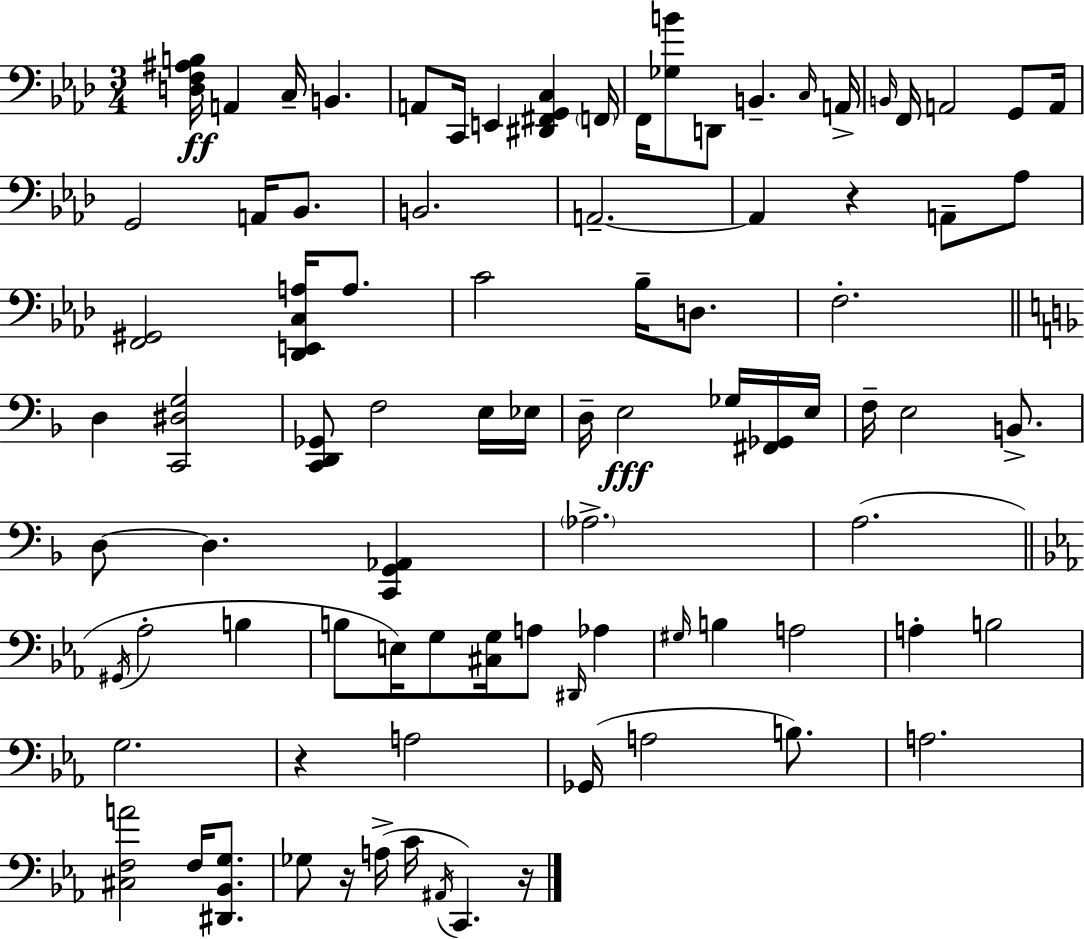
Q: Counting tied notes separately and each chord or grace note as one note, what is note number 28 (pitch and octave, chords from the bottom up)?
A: Ab3